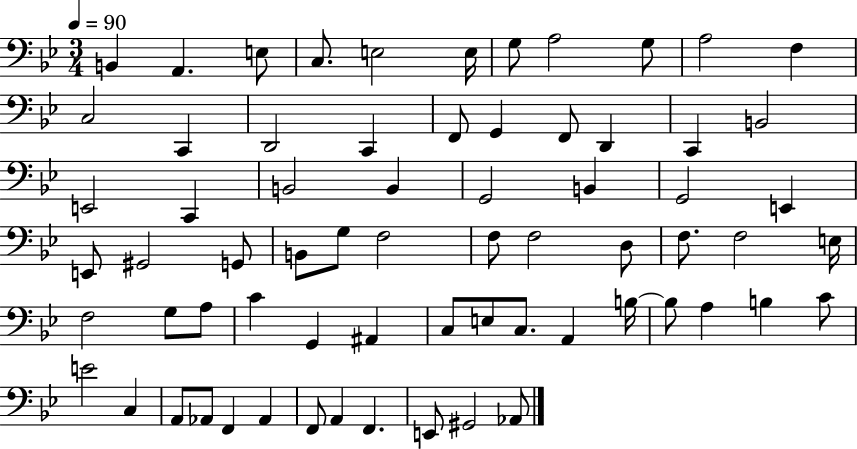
{
  \clef bass
  \numericTimeSignature
  \time 3/4
  \key bes \major
  \tempo 4 = 90
  b,4 a,4. e8 | c8. e2 e16 | g8 a2 g8 | a2 f4 | \break c2 c,4 | d,2 c,4 | f,8 g,4 f,8 d,4 | c,4 b,2 | \break e,2 c,4 | b,2 b,4 | g,2 b,4 | g,2 e,4 | \break e,8 gis,2 g,8 | b,8 g8 f2 | f8 f2 d8 | f8. f2 e16 | \break f2 g8 a8 | c'4 g,4 ais,4 | c8 e8 c8. a,4 b16~ | b8 a4 b4 c'8 | \break e'2 c4 | a,8 aes,8 f,4 aes,4 | f,8 a,4 f,4. | e,8 gis,2 aes,8 | \break \bar "|."
}